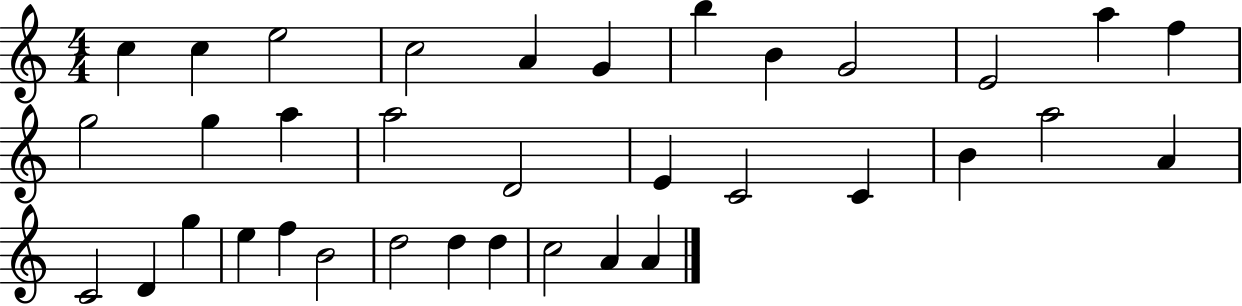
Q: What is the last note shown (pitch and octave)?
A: A4